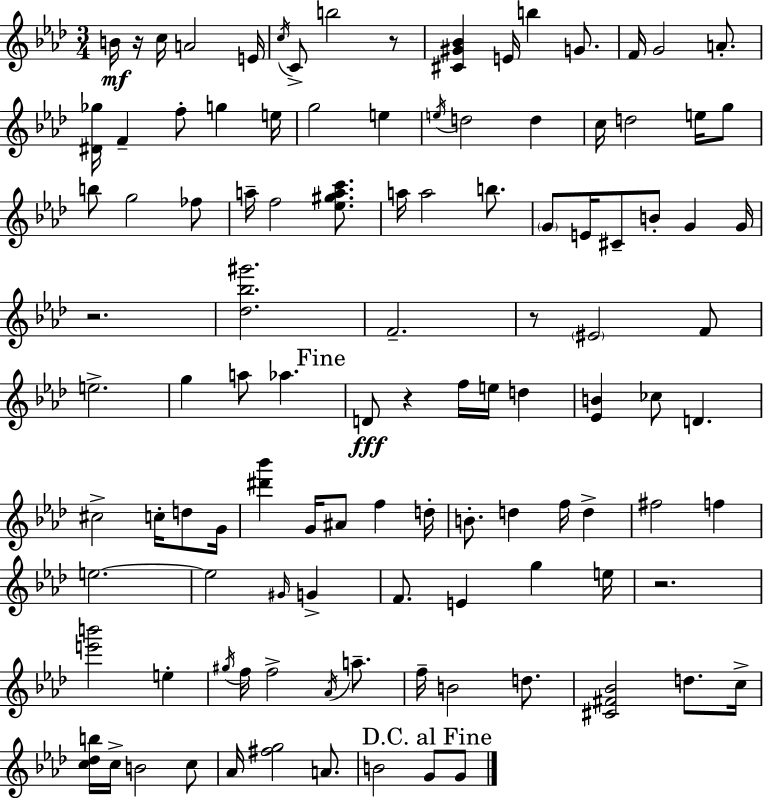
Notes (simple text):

B4/s R/s C5/s A4/h E4/s {C5/s} C4/e B5/h R/e [C#4,G#4,Bb4]/q E4/s B5/q G4/e. F4/s G4/h A4/e. [D#4,Gb5]/s F4/q F5/e G5/q E5/s G5/h E5/q {E5/s} D5/h D5/q C5/s D5/h E5/s G5/e B5/e G5/h Fb5/e A5/s F5/h [Eb5,G#5,A5,C6]/e. A5/s A5/h B5/e. G4/e E4/s C#4/e B4/e G4/q G4/s R/h. [Db5,Bb5,G#6]/h. F4/h. R/e E#4/h F4/e E5/h. G5/q A5/e Ab5/q. D4/e R/q F5/s E5/s D5/q [Eb4,B4]/q Cb5/e D4/q. C#5/h C5/s D5/e G4/s [D#6,Bb6]/q G4/s A#4/e F5/q D5/s B4/e. D5/q F5/s D5/q F#5/h F5/q E5/h. E5/h {G#4/s} G4/q F4/e. E4/q G5/q E5/s R/h. [E6,B6]/h E5/q {G#5/s} F5/s F5/h {Ab4/s} A5/e. F5/s B4/h D5/e. [C#4,F#4,Bb4]/h D5/e. C5/s [C5,Db5,B5]/s C5/s B4/h C5/e Ab4/s [F#5,G5]/h A4/e. B4/h G4/e G4/e